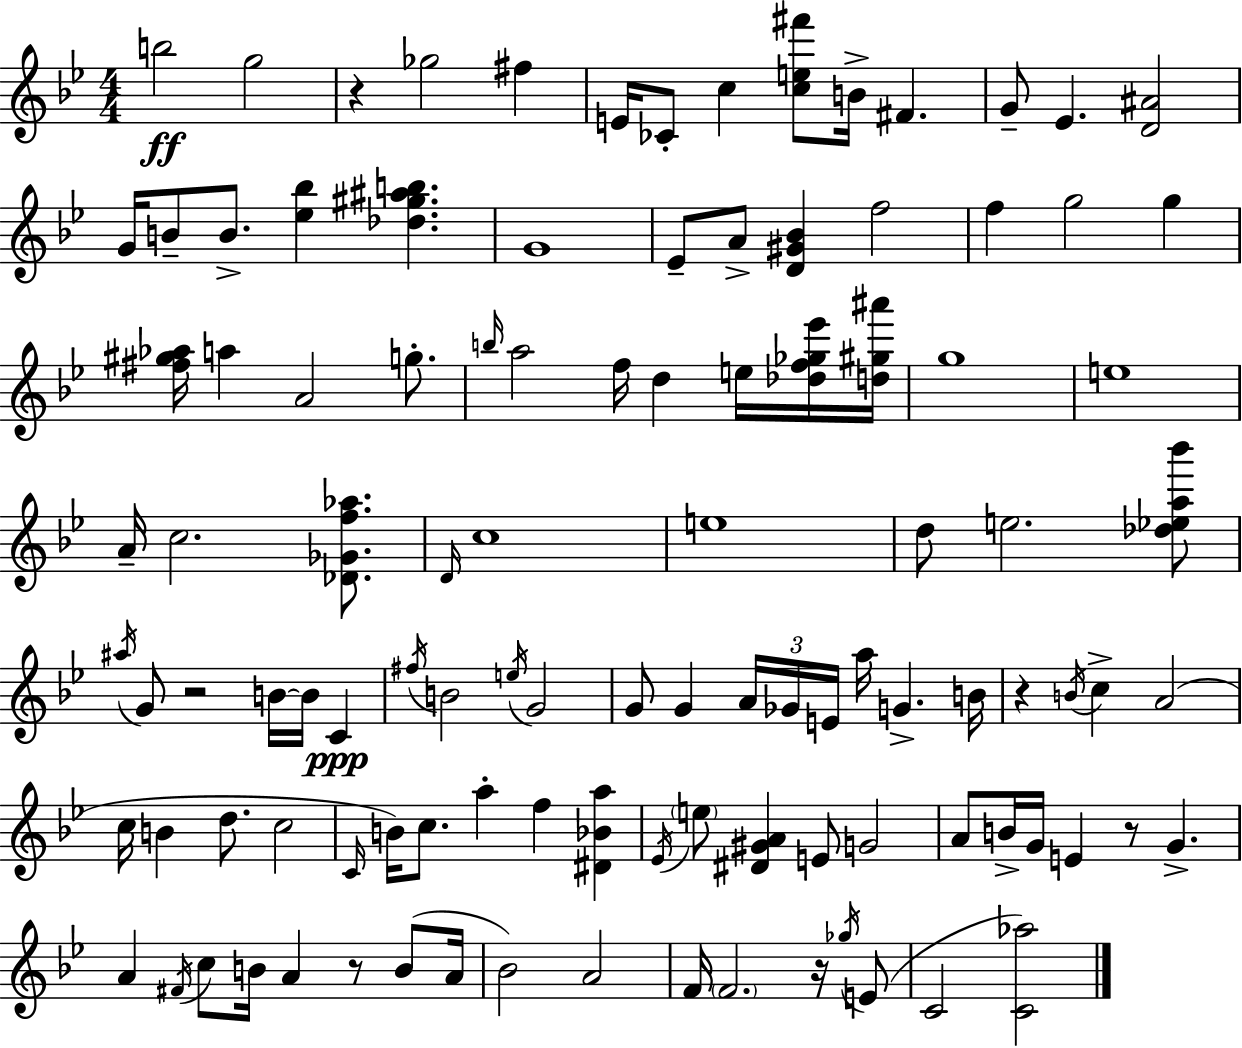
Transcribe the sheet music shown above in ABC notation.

X:1
T:
M:4/4
L:1/8
K:Gm
!ff!=b4 g4 | z2 _g4 ^f2 | =E/2 ._C =c2 [=c=e^f'] !accent!=B/2 ^F3 | !tenuto!G E3 [D^A]4 |
G/2 !tenuto!=B !accent!=B3/2 [e_b]2 [_d^g^a=b]3 | G8 | !tenuto!E !accent!A [D^GB]2 f4 | f2 g4 g2 |
[^f^g_a]/2 =a2 =A4 .=g3/2 | {=b/2} a4 f/2 d2 =e/2 [_df_g_e']/2 [=d^g^a']/2 | g8 | =e8 |
!tenuto!A/2 c6 [_D_Gf_a]3/2 | {D/2} c8 | =e8 | d =e6 [_d_eab'] |
{/^a/2} G z4 =B/2- =B/2 !ppp!C2 | {/^f/2} =B4 {/=e/2} G4 | G G2 (3A/2 _G/2 =E/2 a/2 !accent!=G3 =B/2 | z2 {/=B/2} !accent!c2 (A4 |
c/2 =B2 d3/2 c4 | {C/2} =B/2) c3/2 .a2 f2 [^D_Ba]2 | {/E/2} =e [^D^GA]2 =E =G4 | A !accent!=B/2 G/2 =E2 z !accent!G3 |
A2 {/^F/2} c =B/2 A2 z (=B A/2 | B4) A4 | F/2 F6 z/2 {/_g/2} (=E | C4 [C_a]4) |]